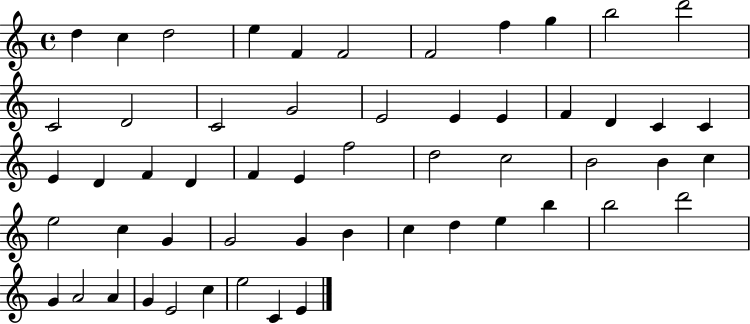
{
  \clef treble
  \time 4/4
  \defaultTimeSignature
  \key c \major
  d''4 c''4 d''2 | e''4 f'4 f'2 | f'2 f''4 g''4 | b''2 d'''2 | \break c'2 d'2 | c'2 g'2 | e'2 e'4 e'4 | f'4 d'4 c'4 c'4 | \break e'4 d'4 f'4 d'4 | f'4 e'4 f''2 | d''2 c''2 | b'2 b'4 c''4 | \break e''2 c''4 g'4 | g'2 g'4 b'4 | c''4 d''4 e''4 b''4 | b''2 d'''2 | \break g'4 a'2 a'4 | g'4 e'2 c''4 | e''2 c'4 e'4 | \bar "|."
}